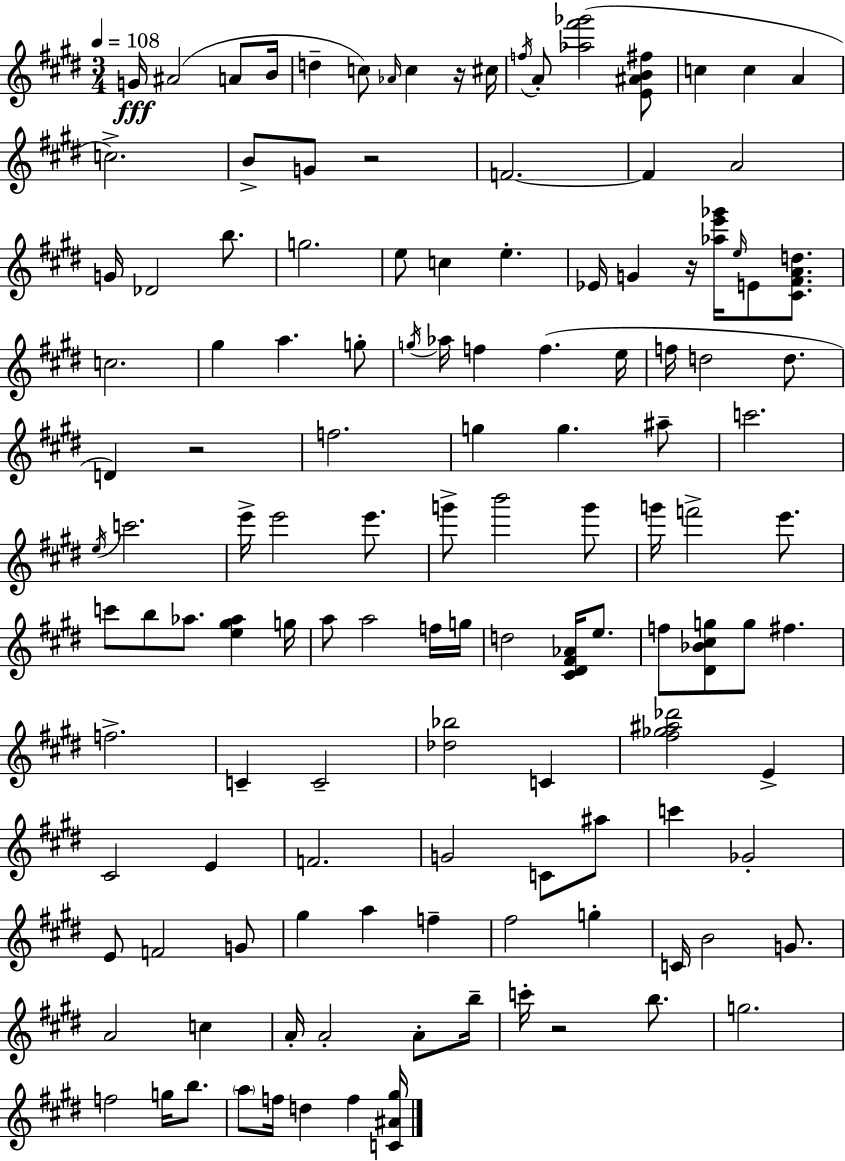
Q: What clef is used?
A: treble